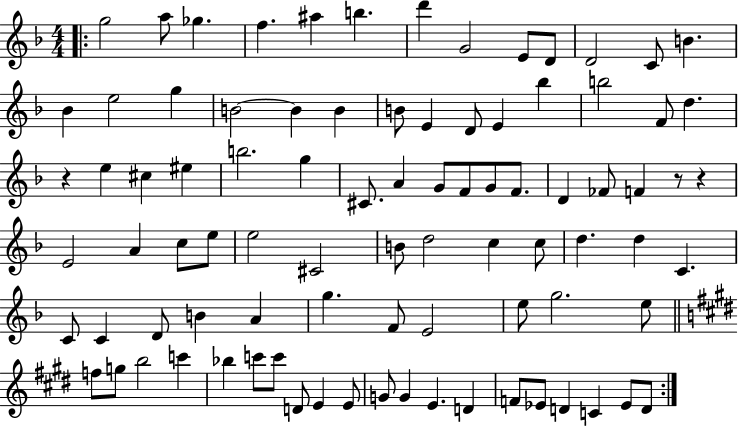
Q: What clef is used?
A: treble